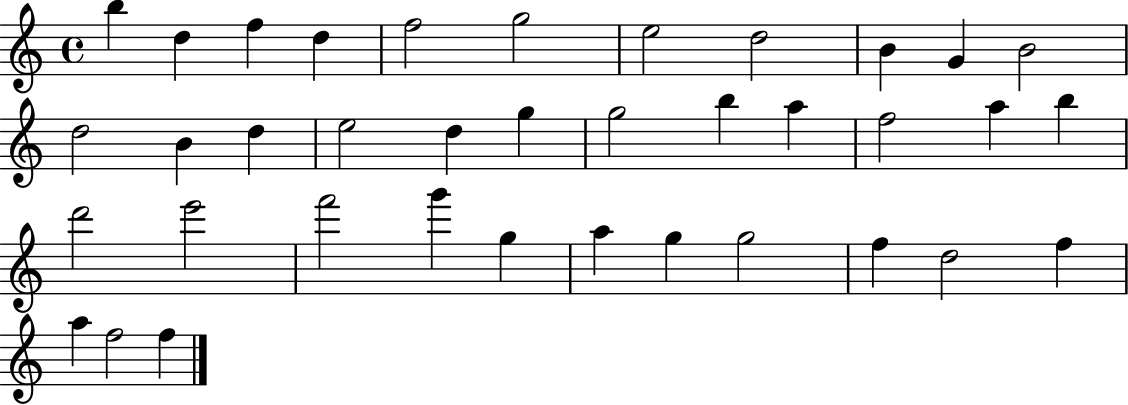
B5/q D5/q F5/q D5/q F5/h G5/h E5/h D5/h B4/q G4/q B4/h D5/h B4/q D5/q E5/h D5/q G5/q G5/h B5/q A5/q F5/h A5/q B5/q D6/h E6/h F6/h G6/q G5/q A5/q G5/q G5/h F5/q D5/h F5/q A5/q F5/h F5/q